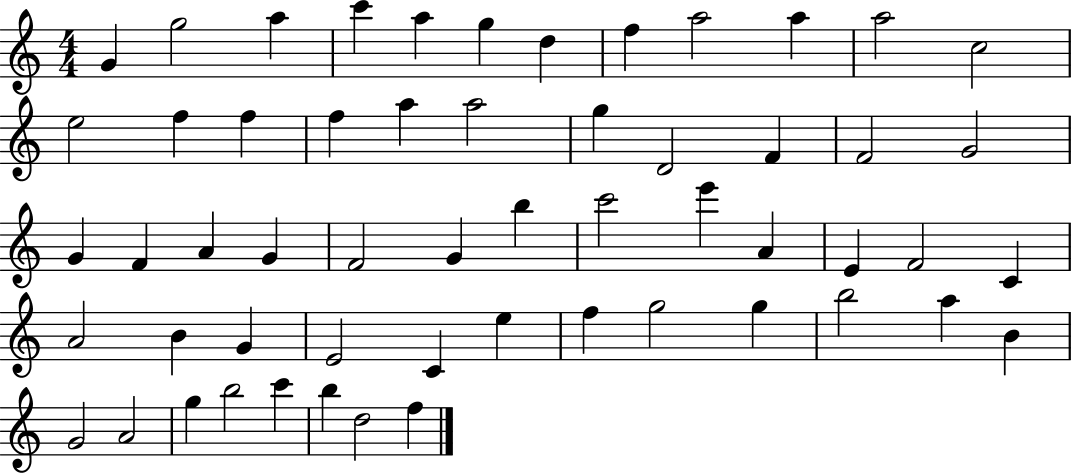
G4/q G5/h A5/q C6/q A5/q G5/q D5/q F5/q A5/h A5/q A5/h C5/h E5/h F5/q F5/q F5/q A5/q A5/h G5/q D4/h F4/q F4/h G4/h G4/q F4/q A4/q G4/q F4/h G4/q B5/q C6/h E6/q A4/q E4/q F4/h C4/q A4/h B4/q G4/q E4/h C4/q E5/q F5/q G5/h G5/q B5/h A5/q B4/q G4/h A4/h G5/q B5/h C6/q B5/q D5/h F5/q